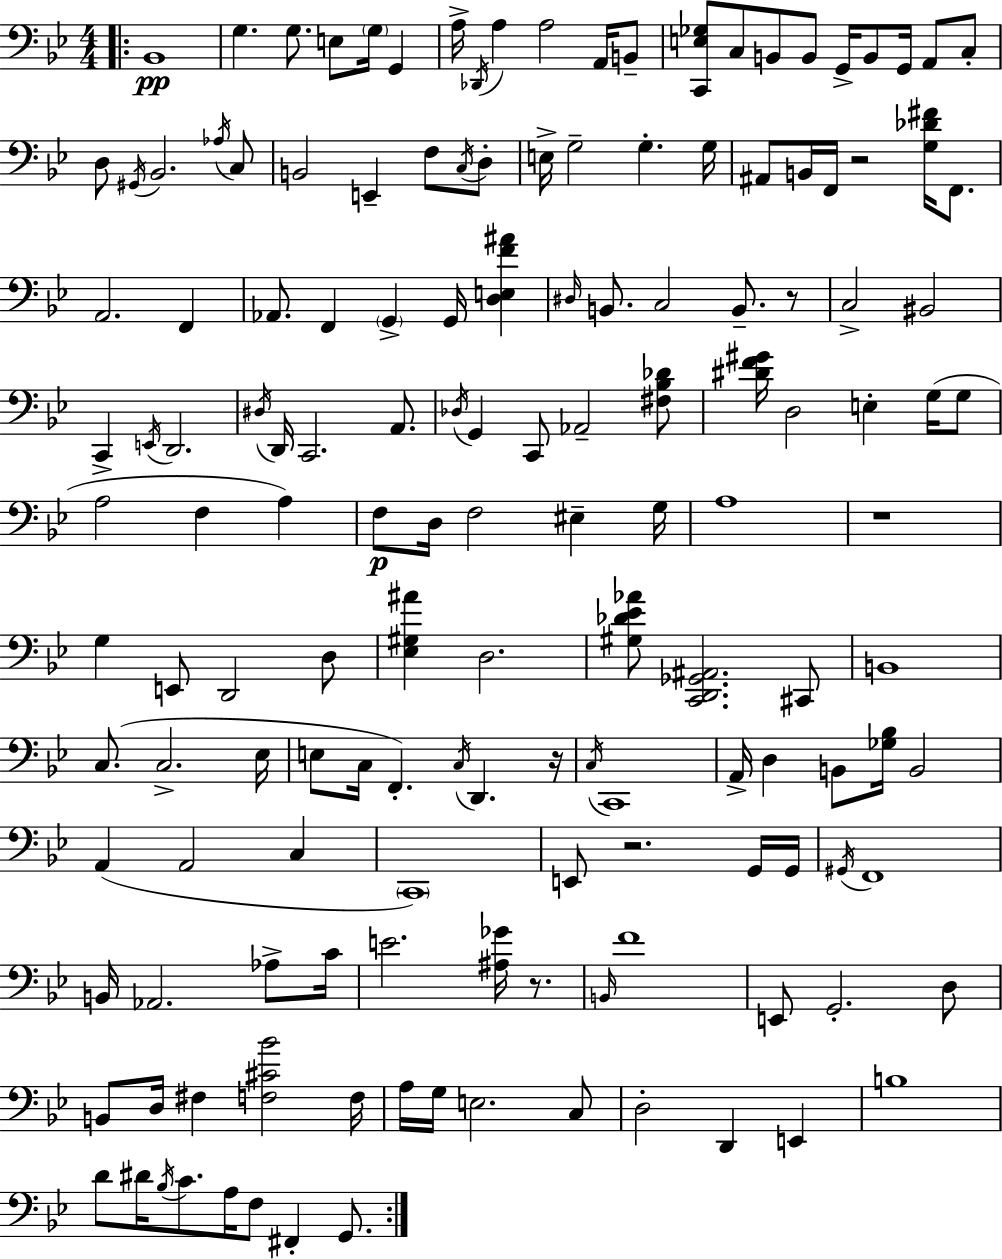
Bb2/w G3/q. G3/e. E3/e G3/s G2/q A3/s {Db2/s} A3/q A3/h A2/s B2/e [C2,E3,Gb3]/e C3/e B2/e B2/e G2/s B2/e G2/s A2/e C3/e D3/e {G#2/s} Bb2/h. {Ab3/s} C3/e B2/h E2/q F3/e {C3/s} D3/e E3/s G3/h G3/q. G3/s A#2/e B2/s F2/s R/h [G3,Db4,F#4]/s F2/e. A2/h. F2/q Ab2/e. F2/q G2/q G2/s [D3,E3,F4,A#4]/q {D#3/s} B2/e. C3/h B2/e. R/e C3/h B#2/h C2/q {E2/s} D2/h. {D#3/s} D2/s C2/h. A2/e. {Db3/s} G2/q C2/e Ab2/h [F#3,Bb3,Db4]/e [D#4,F4,G#4]/s D3/h E3/q G3/s G3/e A3/h F3/q A3/q F3/e D3/s F3/h E#3/q G3/s A3/w R/w G3/q E2/e D2/h D3/e [Eb3,G#3,A#4]/q D3/h. [G#3,Db4,Eb4,Ab4]/e [C2,D2,Gb2,A#2]/h. C#2/e B2/w C3/e. C3/h. Eb3/s E3/e C3/s F2/q. {C3/s} D2/q. R/s {C3/s} C2/w A2/s D3/q B2/e [Gb3,Bb3]/s B2/h A2/q A2/h C3/q C2/w E2/e R/h. G2/s G2/s {G#2/s} F2/w B2/s Ab2/h. Ab3/e C4/s E4/h. [A#3,Gb4]/s R/e. {B2/s} F4/w E2/e G2/h. D3/e B2/e D3/s F#3/q [F3,C#4,Bb4]/h F3/s A3/s G3/s E3/h. C3/e D3/h D2/q E2/q B3/w D4/e D#4/s {Bb3/s} C4/e. A3/s F3/e F#2/q G2/e.